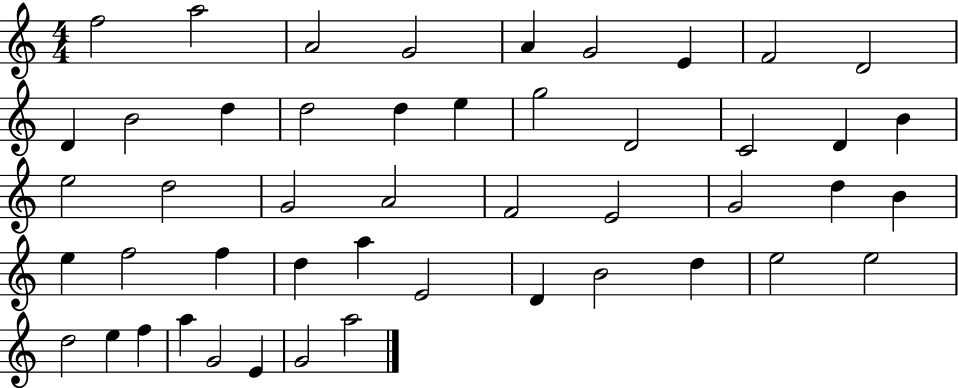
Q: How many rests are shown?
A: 0